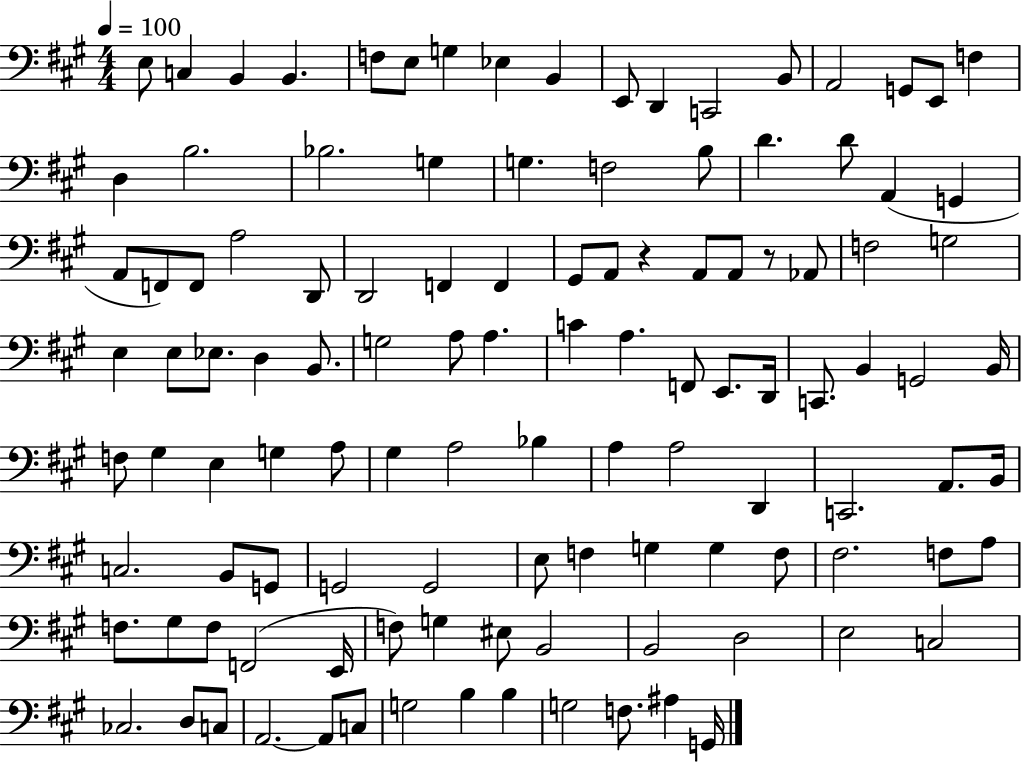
{
  \clef bass
  \numericTimeSignature
  \time 4/4
  \key a \major
  \tempo 4 = 100
  e8 c4 b,4 b,4. | f8 e8 g4 ees4 b,4 | e,8 d,4 c,2 b,8 | a,2 g,8 e,8 f4 | \break d4 b2. | bes2. g4 | g4. f2 b8 | d'4. d'8 a,4( g,4 | \break a,8 f,8) f,8 a2 d,8 | d,2 f,4 f,4 | gis,8 a,8 r4 a,8 a,8 r8 aes,8 | f2 g2 | \break e4 e8 ees8. d4 b,8. | g2 a8 a4. | c'4 a4. f,8 e,8. d,16 | c,8. b,4 g,2 b,16 | \break f8 gis4 e4 g4 a8 | gis4 a2 bes4 | a4 a2 d,4 | c,2. a,8. b,16 | \break c2. b,8 g,8 | g,2 g,2 | e8 f4 g4 g4 f8 | fis2. f8 a8 | \break f8. gis8 f8 f,2( e,16 | f8) g4 eis8 b,2 | b,2 d2 | e2 c2 | \break ces2. d8 c8 | a,2.~ a,8 c8 | g2 b4 b4 | g2 f8. ais4 g,16 | \break \bar "|."
}